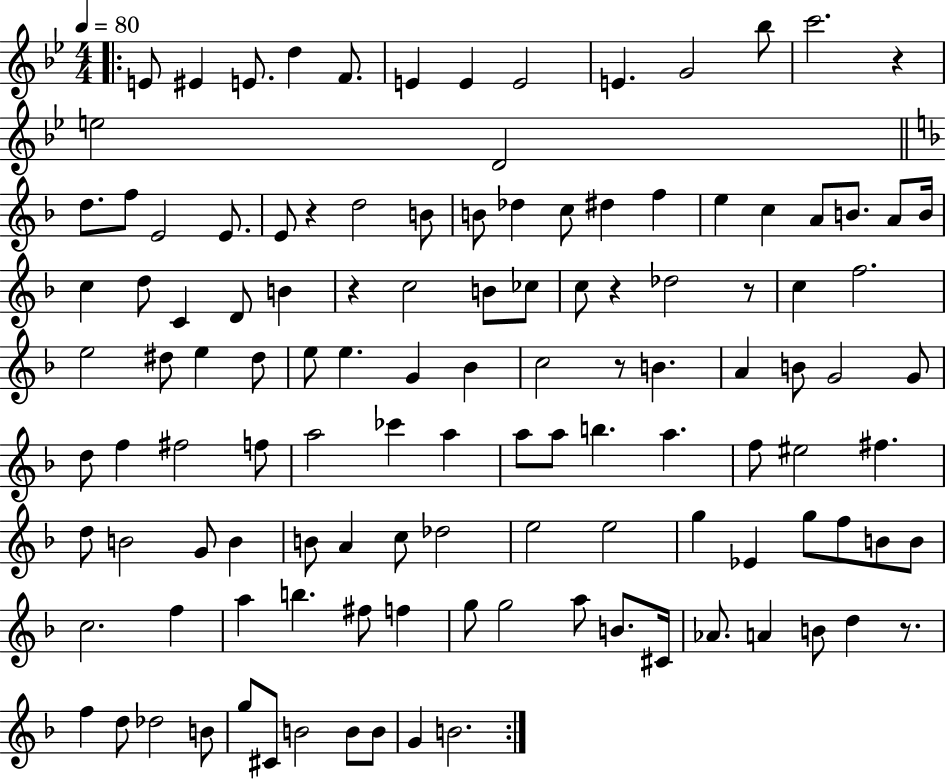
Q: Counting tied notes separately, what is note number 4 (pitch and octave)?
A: D5